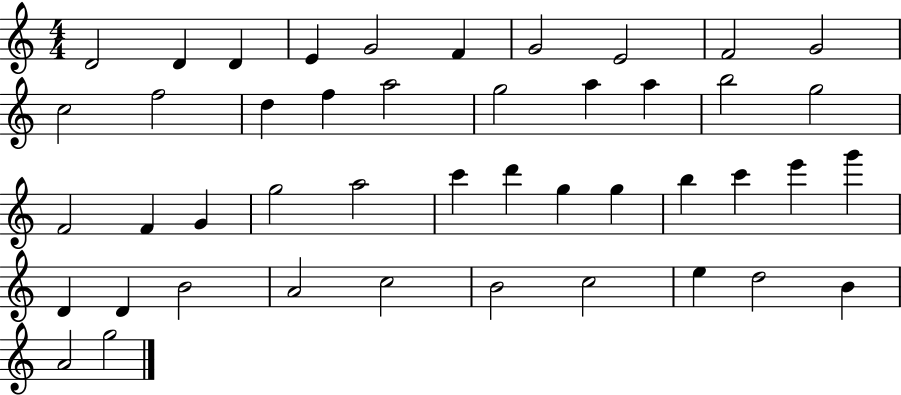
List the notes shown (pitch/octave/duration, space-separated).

D4/h D4/q D4/q E4/q G4/h F4/q G4/h E4/h F4/h G4/h C5/h F5/h D5/q F5/q A5/h G5/h A5/q A5/q B5/h G5/h F4/h F4/q G4/q G5/h A5/h C6/q D6/q G5/q G5/q B5/q C6/q E6/q G6/q D4/q D4/q B4/h A4/h C5/h B4/h C5/h E5/q D5/h B4/q A4/h G5/h